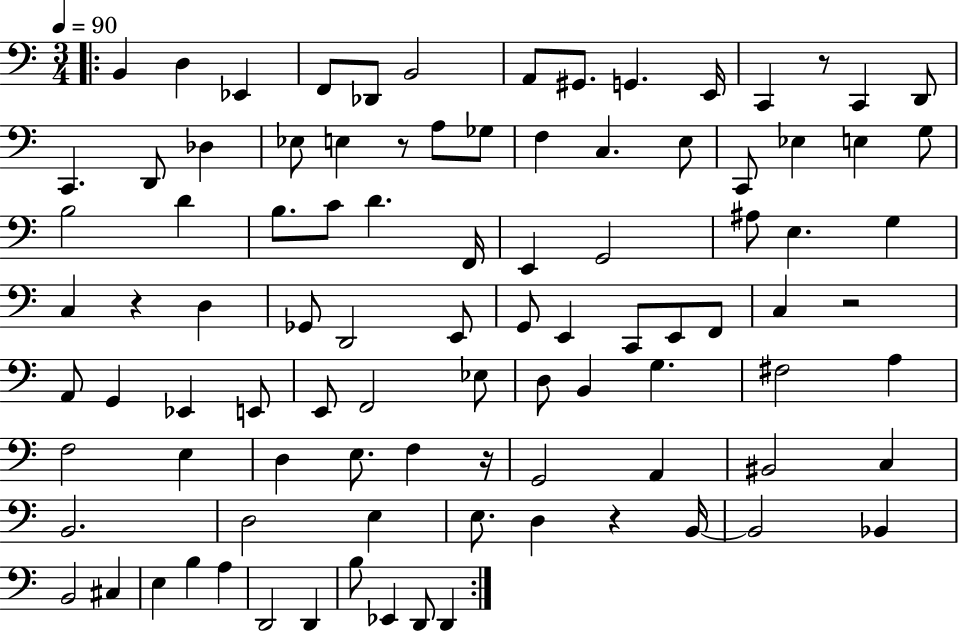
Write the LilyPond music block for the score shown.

{
  \clef bass
  \numericTimeSignature
  \time 3/4
  \key c \major
  \tempo 4 = 90
  \repeat volta 2 { \bar ".|:" b,4 d4 ees,4 | f,8 des,8 b,2 | a,8 gis,8. g,4. e,16 | c,4 r8 c,4 d,8 | \break c,4. d,8 des4 | ees8 e4 r8 a8 ges8 | f4 c4. e8 | c,8 ees4 e4 g8 | \break b2 d'4 | b8. c'8 d'4. f,16 | e,4 g,2 | ais8 e4. g4 | \break c4 r4 d4 | ges,8 d,2 e,8 | g,8 e,4 c,8 e,8 f,8 | c4 r2 | \break a,8 g,4 ees,4 e,8 | e,8 f,2 ees8 | d8 b,4 g4. | fis2 a4 | \break f2 e4 | d4 e8. f4 r16 | g,2 a,4 | bis,2 c4 | \break b,2. | d2 e4 | e8. d4 r4 b,16~ | b,2 bes,4 | \break b,2 cis4 | e4 b4 a4 | d,2 d,4 | b8 ees,4 d,8 d,4 | \break }
}